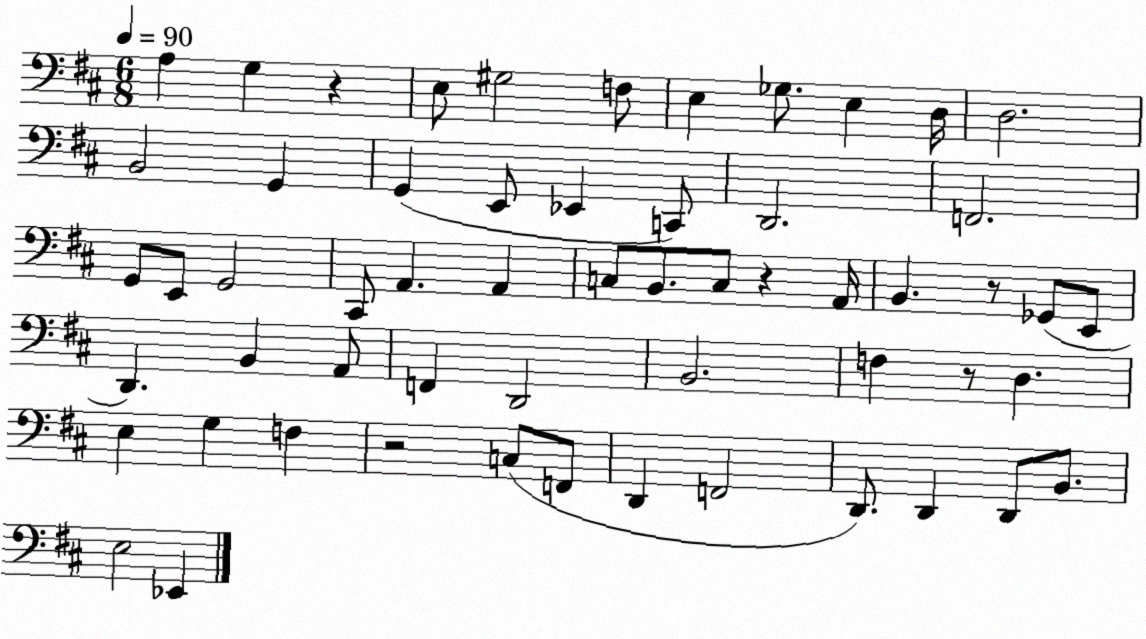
X:1
T:
M:6/8
L:1/8
Q:1/4=90
K:D clef=bass
A,2 G,2 z2 | E, ^G,4 =F, | E,2 _G,3/2 E,2 D,/2 | D,6 |
B,,4 G,,2 | (G,,2 E,, _E,,2 =C,,) | D,,6 | =F,,6 |
G,, E,, G,,4 | C,, A,,3 A,,2 | =C, B,,3/2 =C, z2 A,,/2 | B,,3 z (_G,, E,, |
D,,3) B,,2 A,, | =F,,2 D,,4 | B,,6 | =F,2 z D,3 |
E,2 G,2 =F,2 | z4 (=C, =F,, | D,,2 =F,,4 | D,,3/2) D,,2 D,, B,,3/2 |
E,4 _E,,2 |]